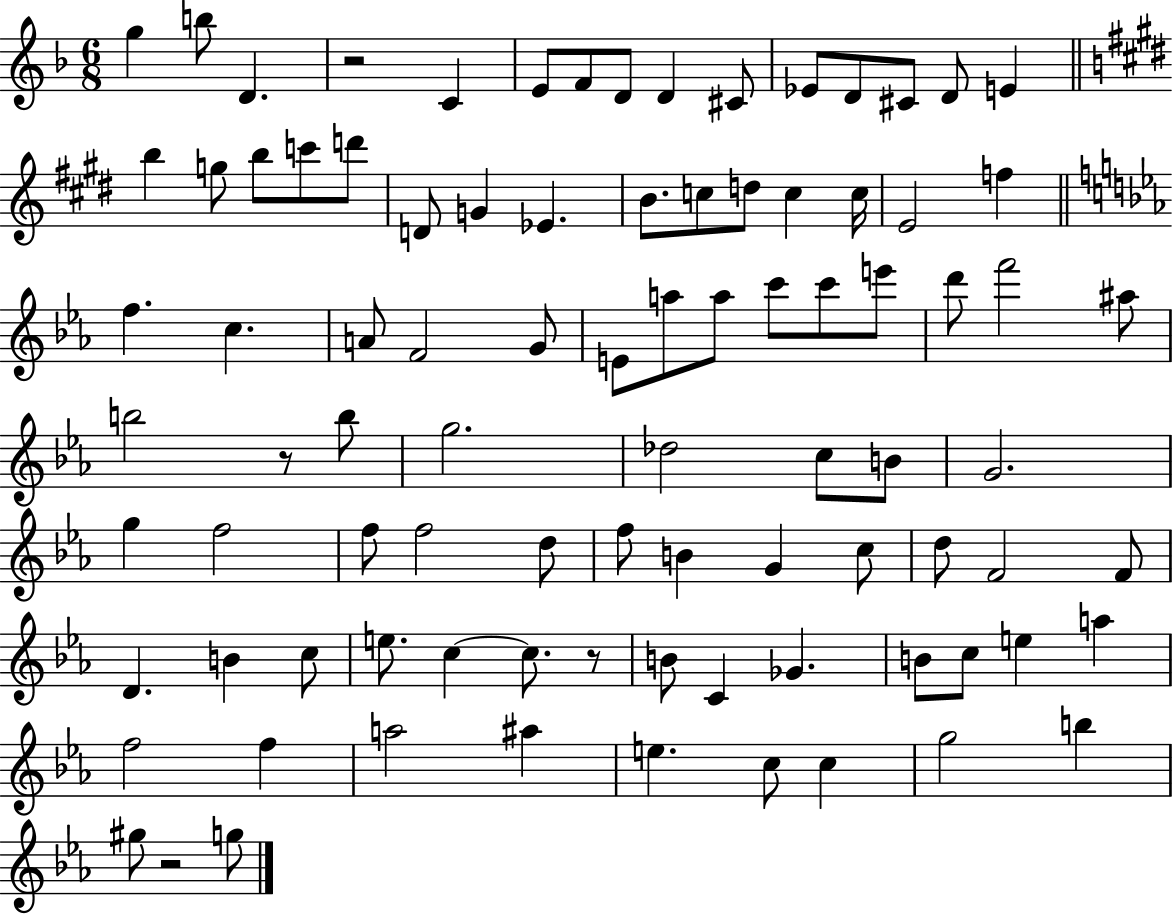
{
  \clef treble
  \numericTimeSignature
  \time 6/8
  \key f \major
  g''4 b''8 d'4. | r2 c'4 | e'8 f'8 d'8 d'4 cis'8 | ees'8 d'8 cis'8 d'8 e'4 | \break \bar "||" \break \key e \major b''4 g''8 b''8 c'''8 d'''8 | d'8 g'4 ees'4. | b'8. c''8 d''8 c''4 c''16 | e'2 f''4 | \break \bar "||" \break \key ees \major f''4. c''4. | a'8 f'2 g'8 | e'8 a''8 a''8 c'''8 c'''8 e'''8 | d'''8 f'''2 ais''8 | \break b''2 r8 b''8 | g''2. | des''2 c''8 b'8 | g'2. | \break g''4 f''2 | f''8 f''2 d''8 | f''8 b'4 g'4 c''8 | d''8 f'2 f'8 | \break d'4. b'4 c''8 | e''8. c''4~ c''8. r8 | b'8 c'4 ges'4. | b'8 c''8 e''4 a''4 | \break f''2 f''4 | a''2 ais''4 | e''4. c''8 c''4 | g''2 b''4 | \break gis''8 r2 g''8 | \bar "|."
}